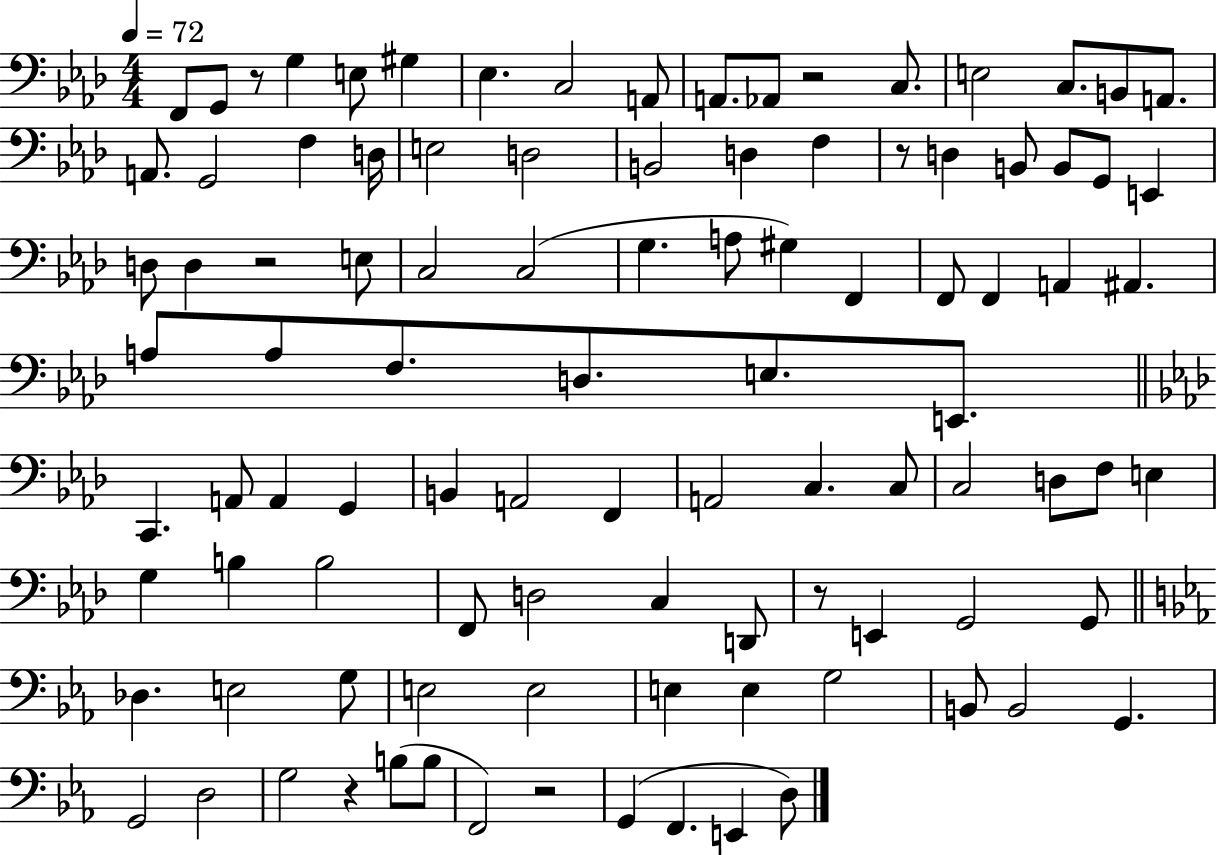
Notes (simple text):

F2/e G2/e R/e G3/q E3/e G#3/q Eb3/q. C3/h A2/e A2/e. Ab2/e R/h C3/e. E3/h C3/e. B2/e A2/e. A2/e. G2/h F3/q D3/s E3/h D3/h B2/h D3/q F3/q R/e D3/q B2/e B2/e G2/e E2/q D3/e D3/q R/h E3/e C3/h C3/h G3/q. A3/e G#3/q F2/q F2/e F2/q A2/q A#2/q. A3/e A3/e F3/e. D3/e. E3/e. E2/e. C2/q. A2/e A2/q G2/q B2/q A2/h F2/q A2/h C3/q. C3/e C3/h D3/e F3/e E3/q G3/q B3/q B3/h F2/e D3/h C3/q D2/e R/e E2/q G2/h G2/e Db3/q. E3/h G3/e E3/h E3/h E3/q E3/q G3/h B2/e B2/h G2/q. G2/h D3/h G3/h R/q B3/e B3/e F2/h R/h G2/q F2/q. E2/q D3/e